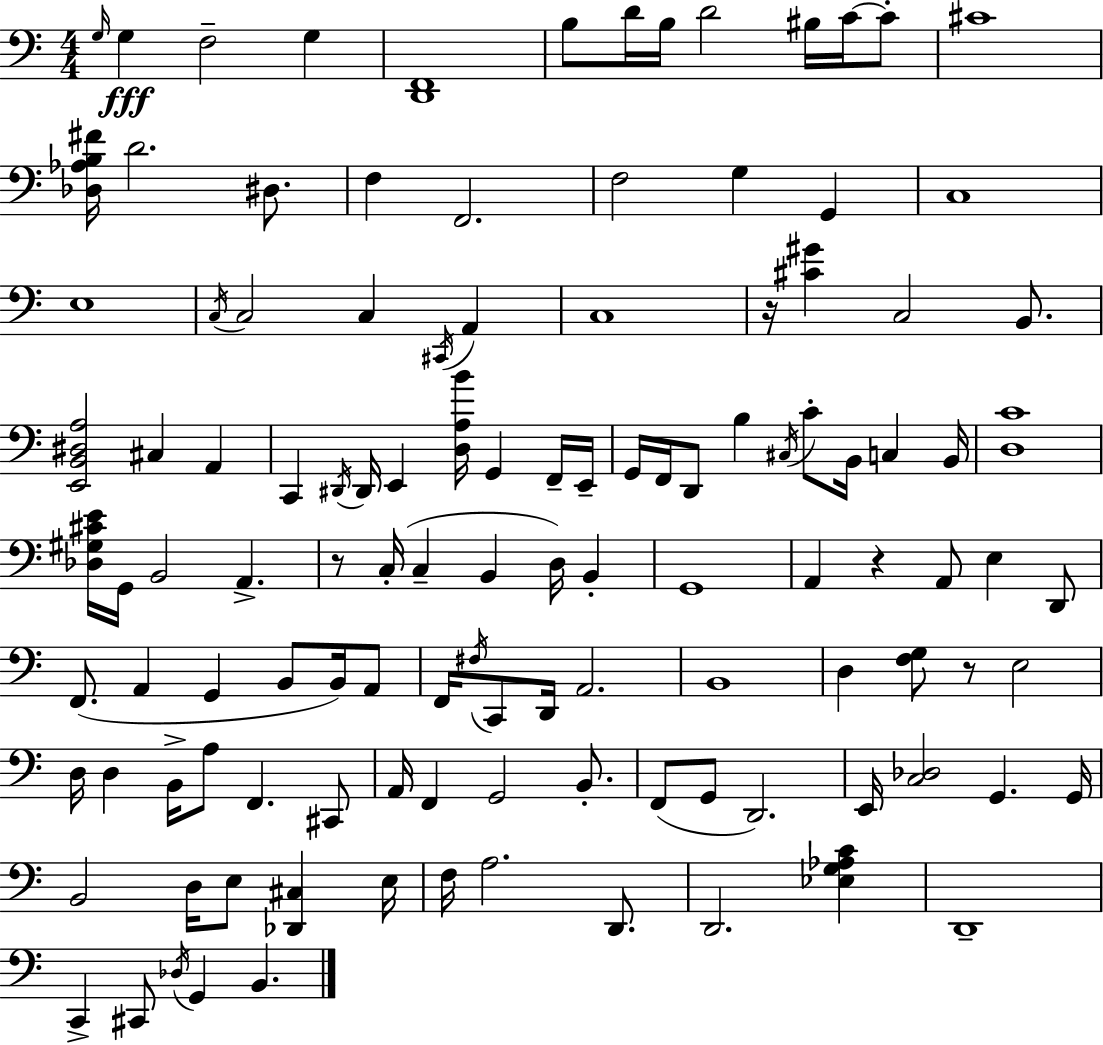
X:1
T:
M:4/4
L:1/8
K:C clef=bass
{G,/2} !fff!G,2 !tenuto!F,4 G,2 | [D,,F,,]8 | B, D/2 B,/2 D4 ^B,/2 C/2- .C | ^C8 |
[_D,_A,B,^F]/2 =D6 ^D,3/2 | F,2 F,,6 | F,4 G,2 G,,2 | C,8 |
E,8 | {/C,/2} C,4 C,2 {/^C,,/2} A,,2 | C,8 | z/2 [^C^G]2 =C,4 B,,3/2 |
[E,,B,,^D,A,]4 ^C,2 A,,2 | C,,2 {/^D,,/2} ^D,,/2 E,,2 [=D,A,B]/2 G,,2 !tenuto!F,,/2 !tenuto!E,,/2 | G,,/2 F,,/2 D,, B,2 {/^C,/2} .=C B,,/2 =C,2 B,,/2 | [D,C]8 |
[_D,^G,^CE]/2 =G,,/2 B,,4 !accent!A,,3 | z (.C,/2 !tenuto!C,2 B,,2 D,/2) .B,,2 | G,,8 | A,,2 z2 A,, E,2 D,, |
(F,,3/2 A,,2 G,,2 B,, B,,/2) A,, | F,,/2 {/^F,/2} C,, D,,/2 A,,6 | B,,8 | D,2 [F,G,] z E,4 |
D,/2 D,2 !accent!B,,/2 A, F,,3 ^C,, | A,,/2 F,,2 G,,4 .B,,3/2 | (F,, G,, D,,6) | E,,/2 [C,_D,]4 G,,3 G,,/2 |
B,,4 D,/2 E, [_D,,^C,]2 E,/2 | F,/2 A,6 D,,3/2 | D,,6 [_E,G,_A,C]2 | !tenuto!D,,8 |
!accent!C,,2 ^C,, {/_D,/2} G,,2 B,,3 |]